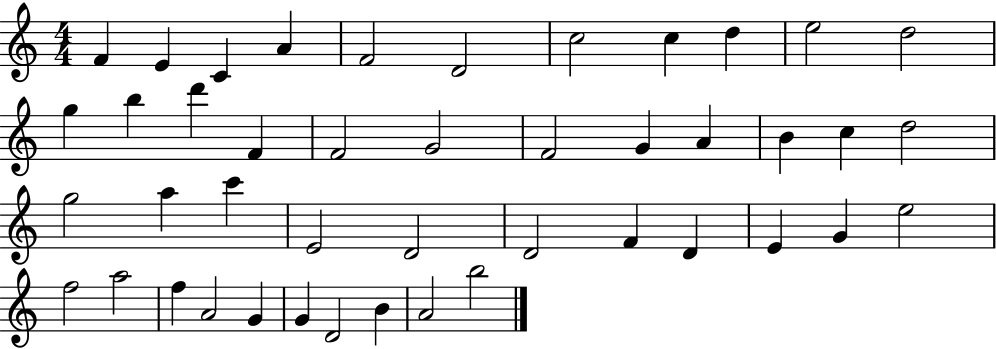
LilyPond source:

{
  \clef treble
  \numericTimeSignature
  \time 4/4
  \key c \major
  f'4 e'4 c'4 a'4 | f'2 d'2 | c''2 c''4 d''4 | e''2 d''2 | \break g''4 b''4 d'''4 f'4 | f'2 g'2 | f'2 g'4 a'4 | b'4 c''4 d''2 | \break g''2 a''4 c'''4 | e'2 d'2 | d'2 f'4 d'4 | e'4 g'4 e''2 | \break f''2 a''2 | f''4 a'2 g'4 | g'4 d'2 b'4 | a'2 b''2 | \break \bar "|."
}